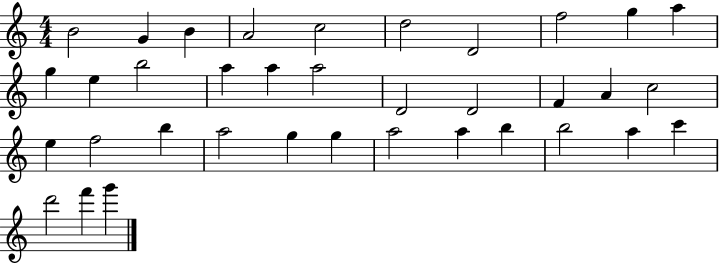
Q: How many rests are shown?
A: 0